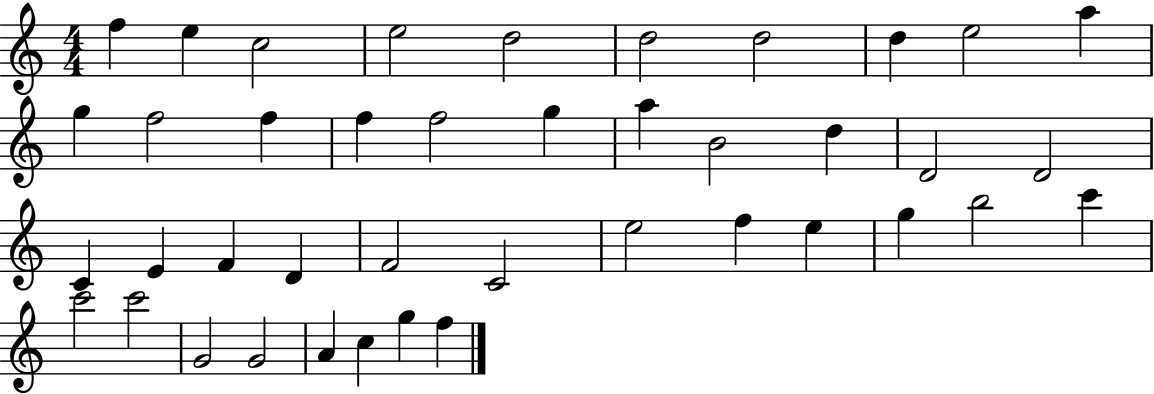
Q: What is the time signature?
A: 4/4